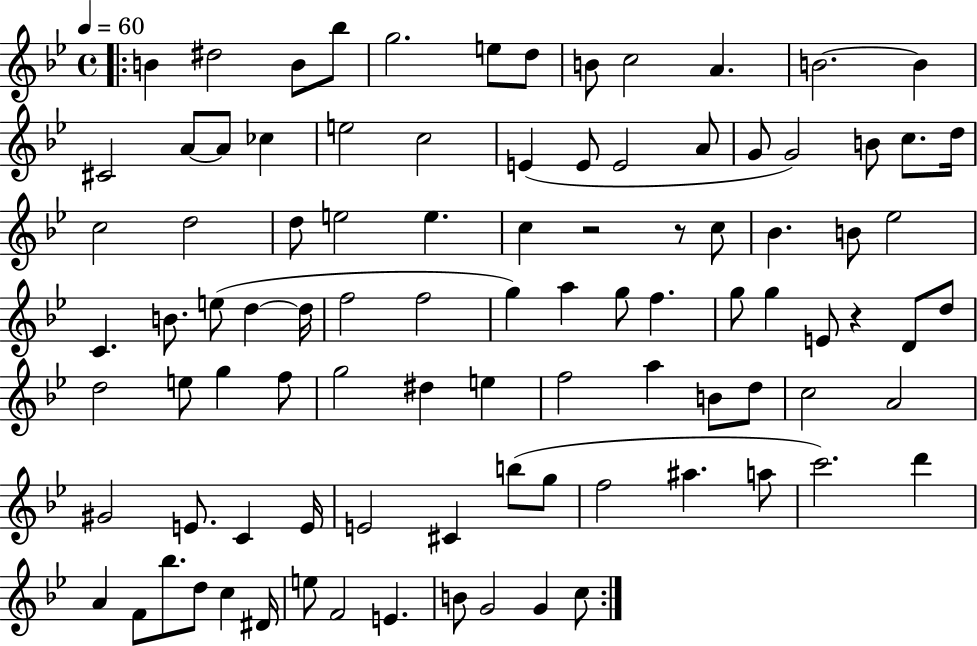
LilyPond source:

{
  \clef treble
  \time 4/4
  \defaultTimeSignature
  \key bes \major
  \tempo 4 = 60
  \repeat volta 2 { \bar ".|:" b'4 dis''2 b'8 bes''8 | g''2. e''8 d''8 | b'8 c''2 a'4. | b'2.~ b'4 | \break cis'2 a'8~ a'8 ces''4 | e''2 c''2 | e'4( e'8 e'2 a'8 | g'8 g'2) b'8 c''8. d''16 | \break c''2 d''2 | d''8 e''2 e''4. | c''4 r2 r8 c''8 | bes'4. b'8 ees''2 | \break c'4. b'8. e''8( d''4~ d''16 | f''2 f''2 | g''4) a''4 g''8 f''4. | g''8 g''4 e'8 r4 d'8 d''8 | \break d''2 e''8 g''4 f''8 | g''2 dis''4 e''4 | f''2 a''4 b'8 d''8 | c''2 a'2 | \break gis'2 e'8. c'4 e'16 | e'2 cis'4 b''8( g''8 | f''2 ais''4. a''8 | c'''2.) d'''4 | \break a'4 f'8 bes''8. d''8 c''4 dis'16 | e''8 f'2 e'4. | b'8 g'2 g'4 c''8 | }
}